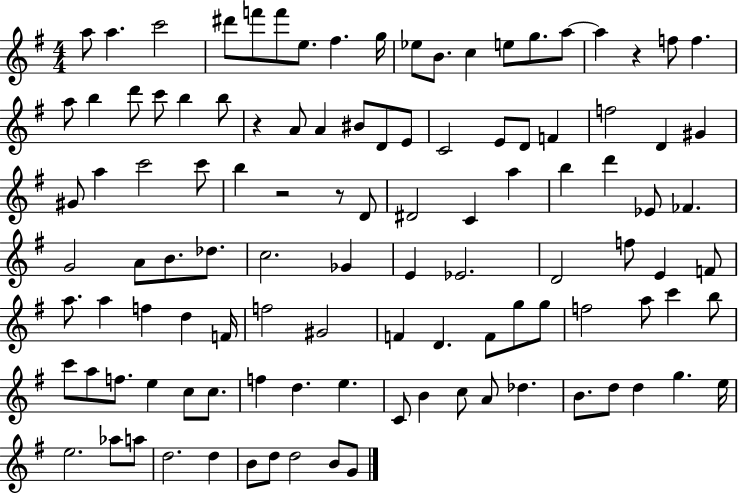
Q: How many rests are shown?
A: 4